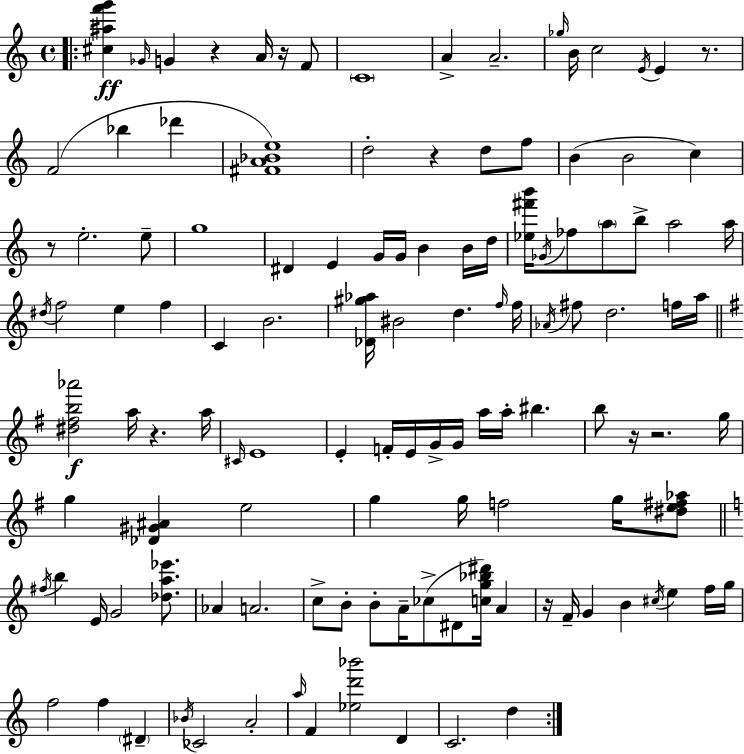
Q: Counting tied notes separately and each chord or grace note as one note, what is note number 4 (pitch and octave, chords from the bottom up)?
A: A4